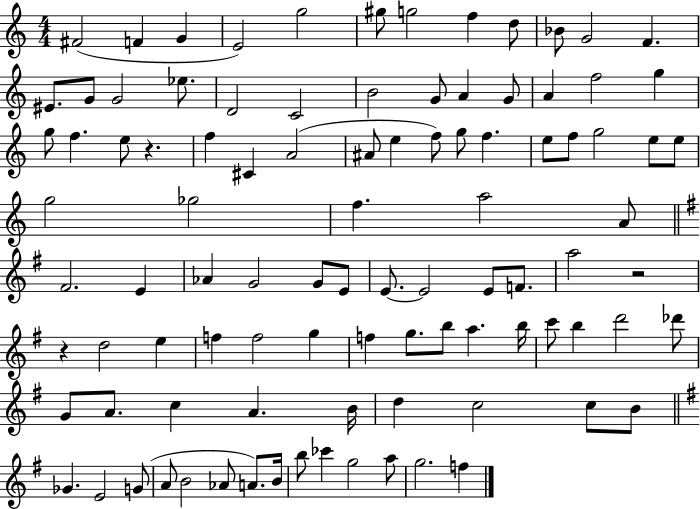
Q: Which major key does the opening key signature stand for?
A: C major